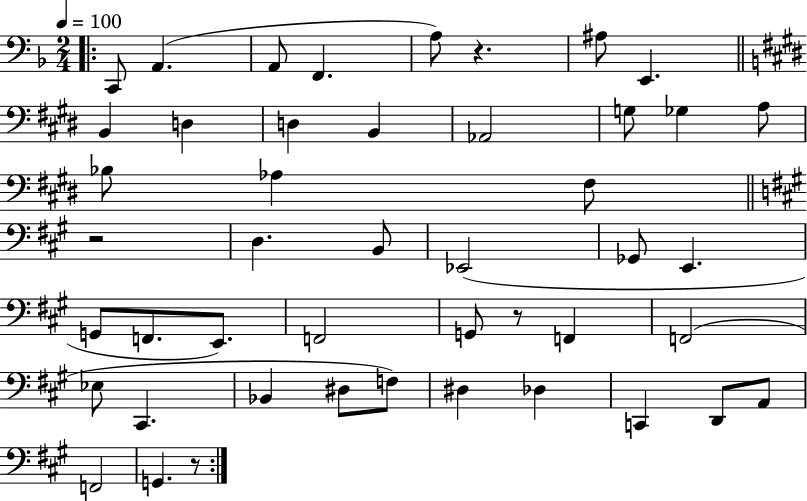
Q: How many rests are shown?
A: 4